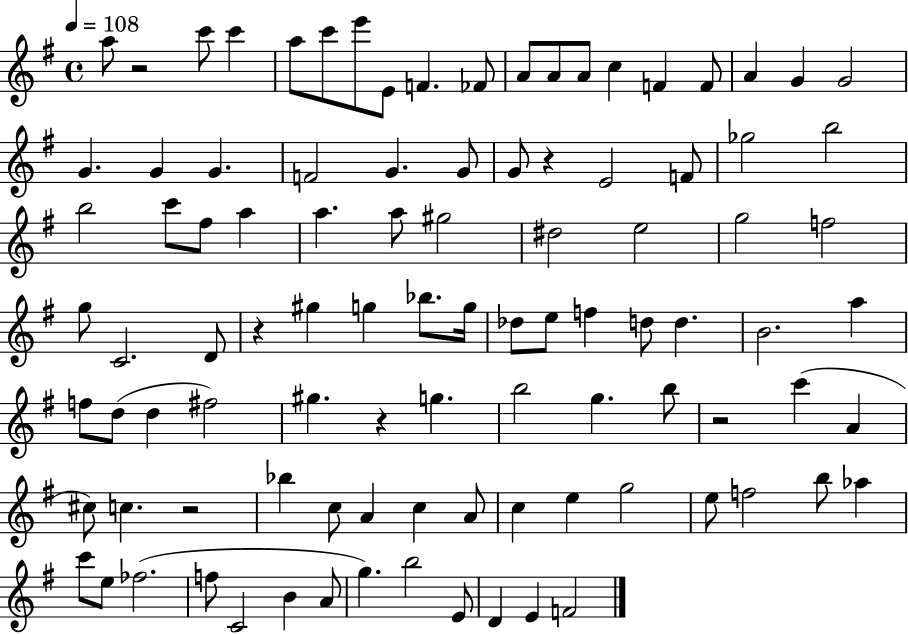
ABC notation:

X:1
T:
M:C
L:1/8
Q:1/4=108
K:G
a z4 c' c'2 | a c' e' E =F3 _F | A A A c2 =F2 =F | A2 G2 G4 |
G3 G2 G3 | =F4 G3 G | G z2 E4 =F | _g4 b4 |
b4 c' f a2 | a3 a ^g4 | ^d4 e4 | g4 =f4 |
g C6 D | z2 ^g2 =g2 _b3/2 =g/2 | _d e =f2 =d =d3 | B6 a2 |
=f (d d2 ^f4) | ^g3 z2 =g3 | b4 g3 b | z4 (c'2 A2 |
^c) =c3 z4 | _b2 c A2 c2 A | c2 e2 g4 | e =f4 b _a2 |
c' e (_f6 | =f C4 B2 A | g3) b4 E | D2 E2 =F4 |]